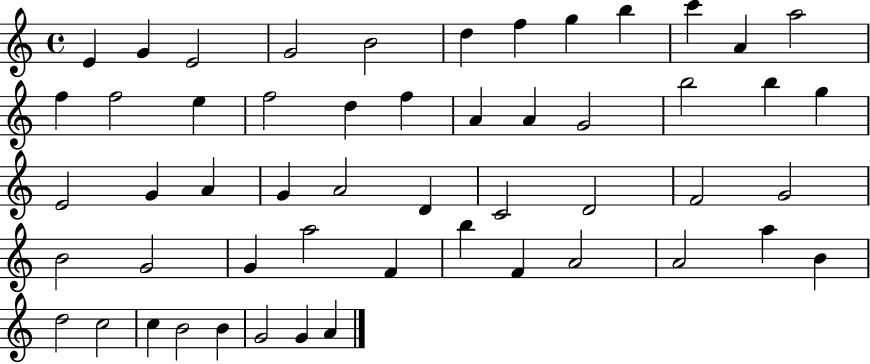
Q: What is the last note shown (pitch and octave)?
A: A4